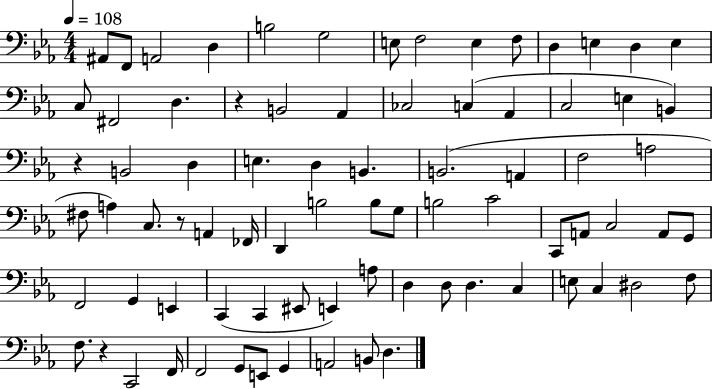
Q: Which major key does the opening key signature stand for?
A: Eb major